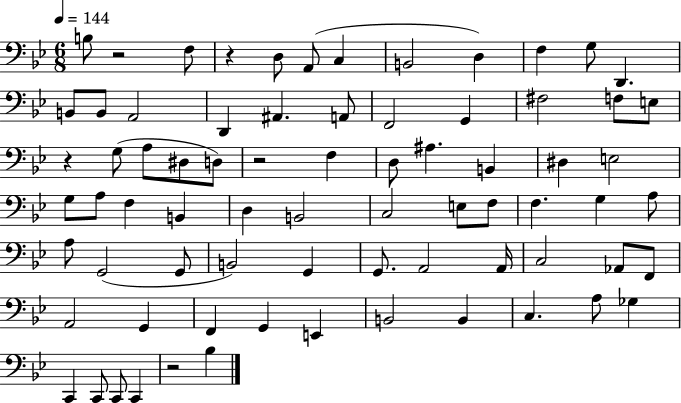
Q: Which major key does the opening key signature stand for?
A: Bb major